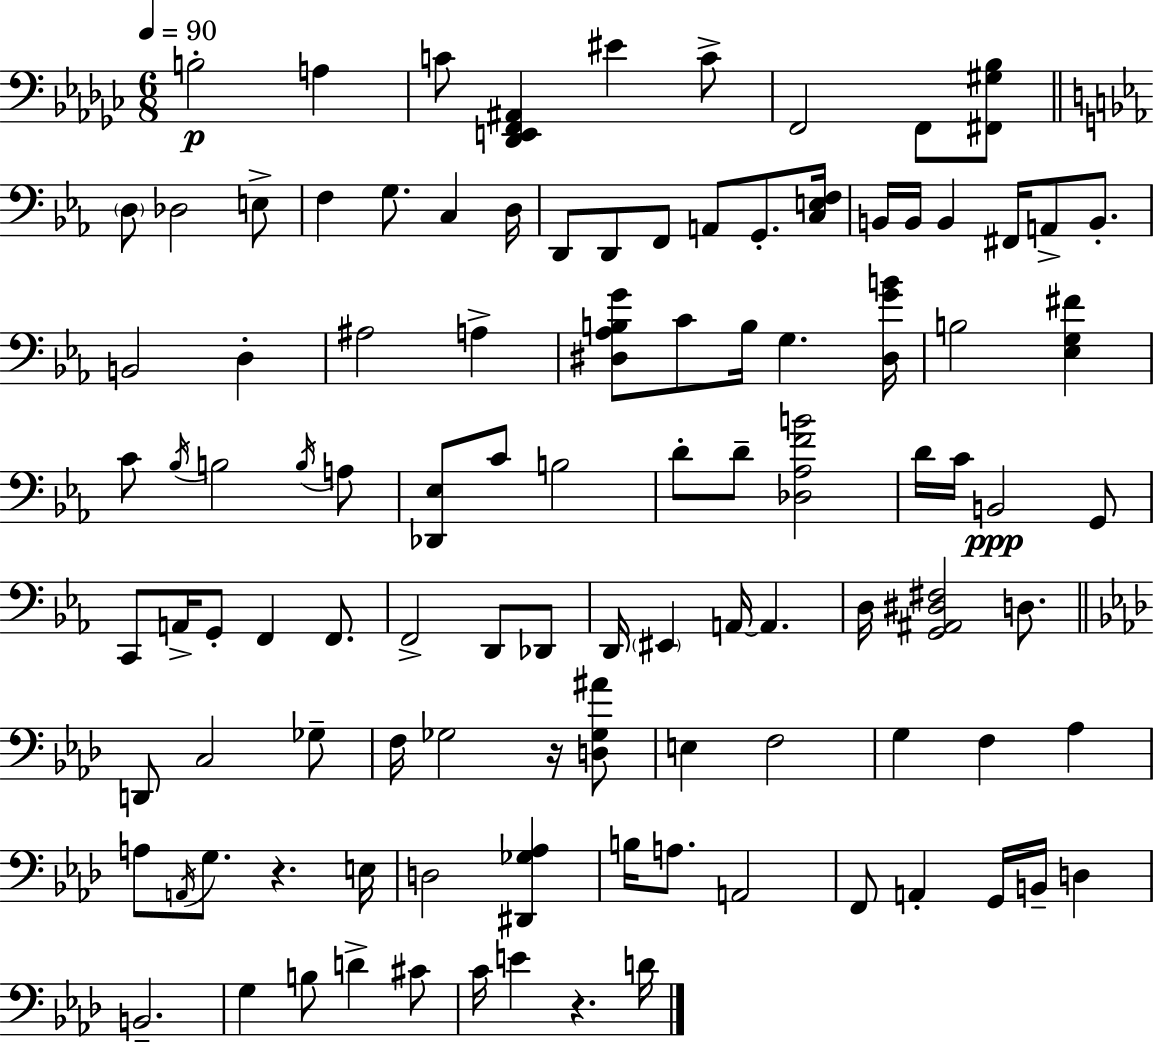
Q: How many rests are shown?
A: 3